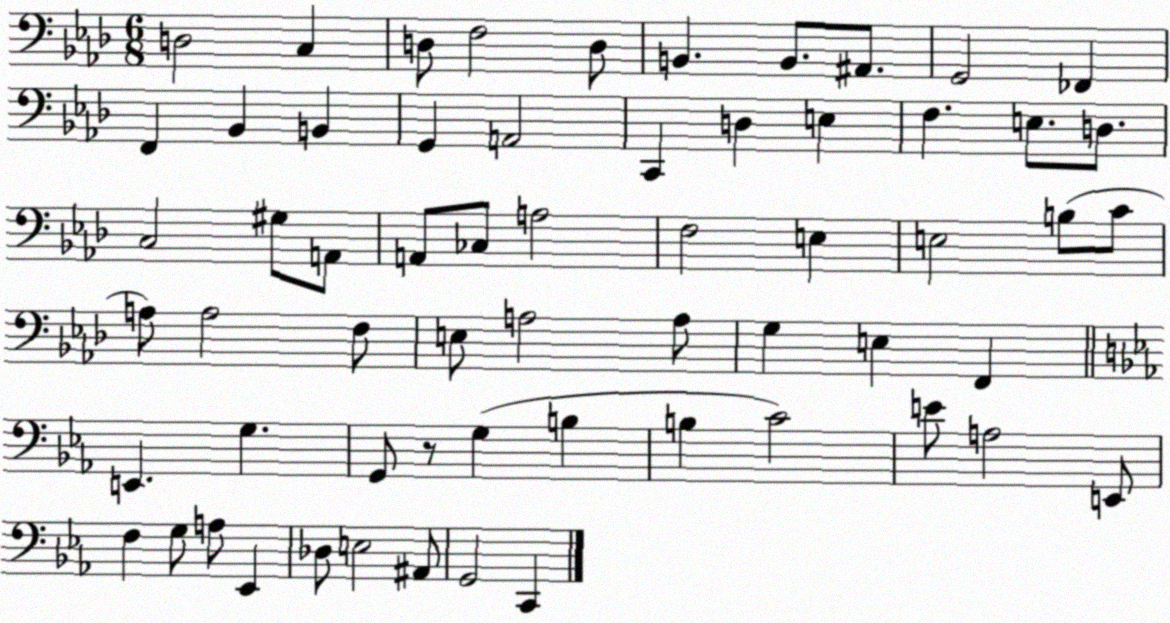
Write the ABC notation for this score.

X:1
T:
M:6/8
L:1/8
K:Ab clef=bass
=D,4 C,2 | =D, F,4 =D, | =B,,3 =B,,3/2 ^A,,3/2 | G,,4 _F,,2 |
F,,2 B,,2 =B,,2 | G,,2 =A,,4 | C,,2 =D,2 =E,2 | F,3 =E,3/2 =D,3/2 |
C,4 ^G, =A,, | =A,, _C, =A,4 | F,4 =E,2 | =E,4 (=B, C |
=A,) =A,4 F, | =E, =A,4 =A, | G,2 =E,2 F,,2 ||
K:Cm clef=bass
=E,,3 G,3 | G,, z (G,2 =B,2 | =B,2 C4) | =E =A,4 =E,, |
F,2 G, =A, E,,2 | _D, =E,4 ^A,, | G,,4 C,,2 |]